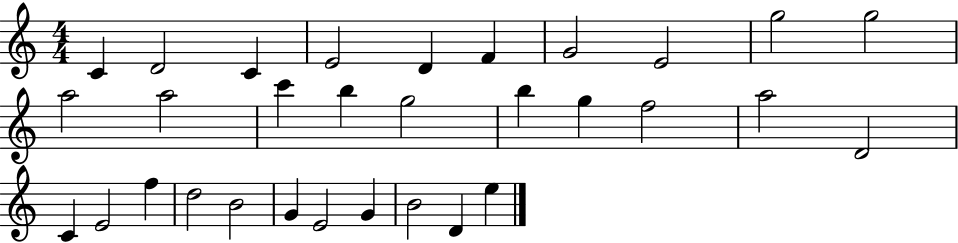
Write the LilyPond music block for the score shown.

{
  \clef treble
  \numericTimeSignature
  \time 4/4
  \key c \major
  c'4 d'2 c'4 | e'2 d'4 f'4 | g'2 e'2 | g''2 g''2 | \break a''2 a''2 | c'''4 b''4 g''2 | b''4 g''4 f''2 | a''2 d'2 | \break c'4 e'2 f''4 | d''2 b'2 | g'4 e'2 g'4 | b'2 d'4 e''4 | \break \bar "|."
}